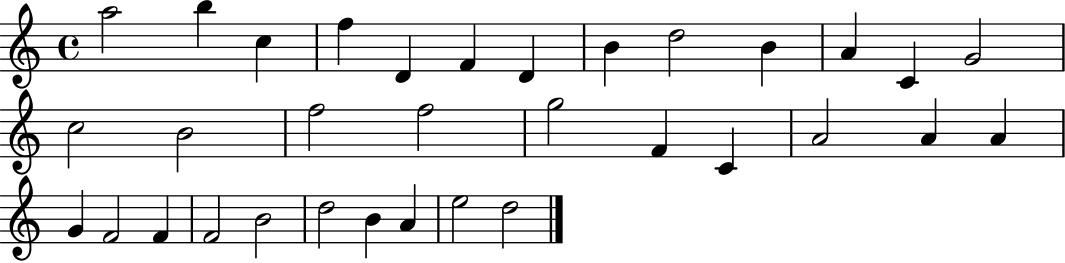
{
  \clef treble
  \time 4/4
  \defaultTimeSignature
  \key c \major
  a''2 b''4 c''4 | f''4 d'4 f'4 d'4 | b'4 d''2 b'4 | a'4 c'4 g'2 | \break c''2 b'2 | f''2 f''2 | g''2 f'4 c'4 | a'2 a'4 a'4 | \break g'4 f'2 f'4 | f'2 b'2 | d''2 b'4 a'4 | e''2 d''2 | \break \bar "|."
}